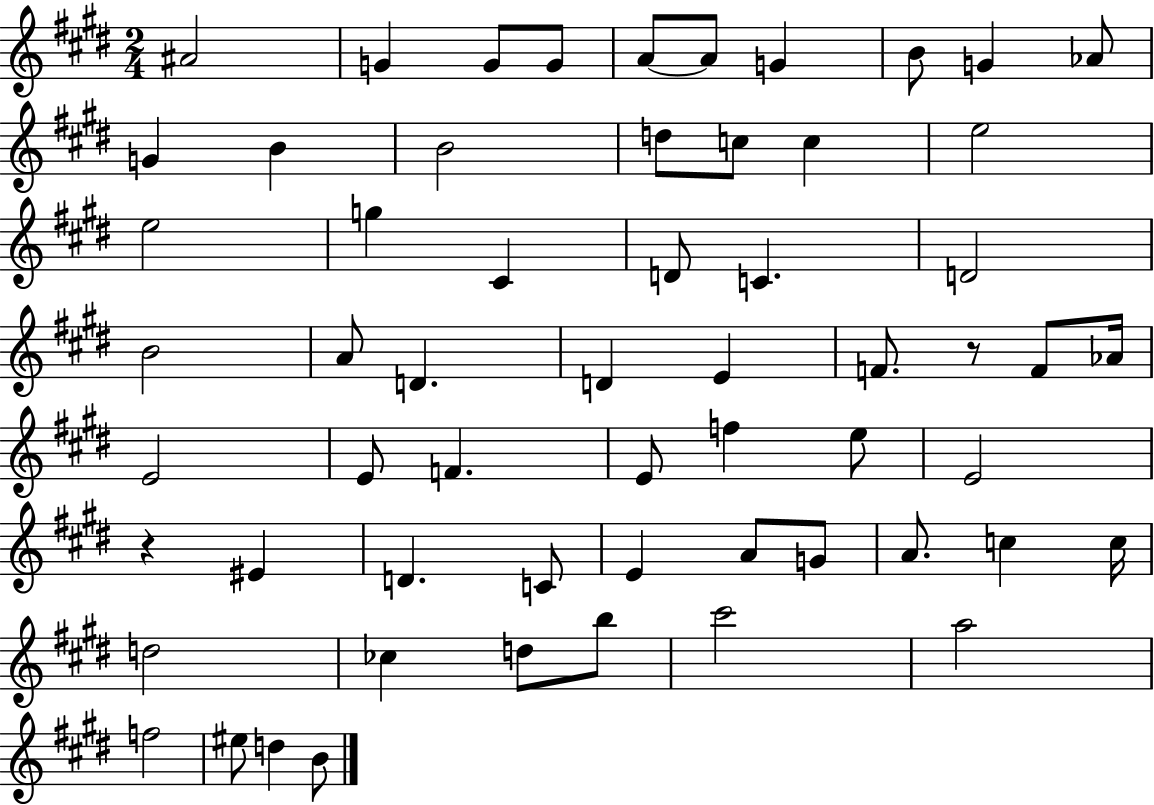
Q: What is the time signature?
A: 2/4